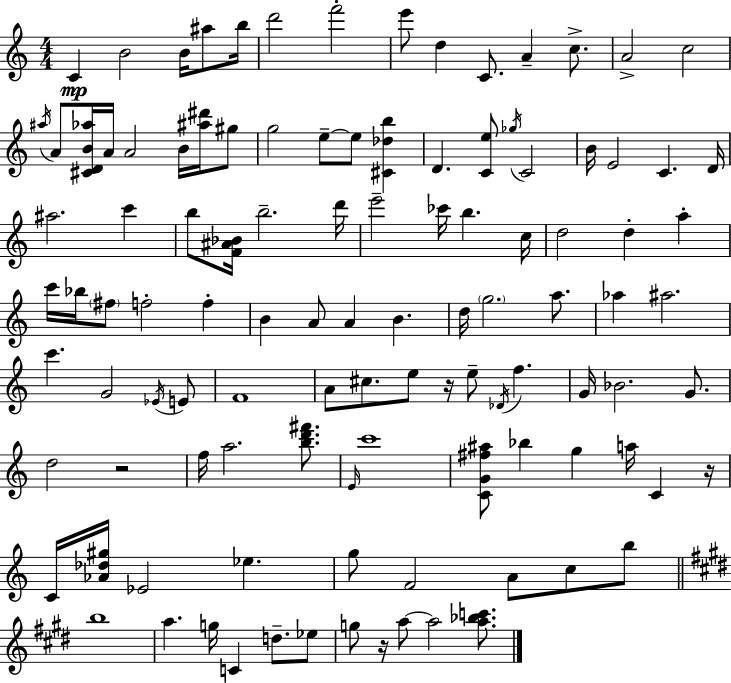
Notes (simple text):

C4/q B4/h B4/s A#5/e B5/s D6/h F6/h E6/e D5/q C4/e. A4/q C5/e. A4/h C5/h {A#5/s} A4/e [C#4,D4,B4,Ab5]/s A4/s A4/h B4/s [A#5,D#6]/s G#5/e G5/h E5/e E5/e [C#4,Db5,B5]/q D4/q. [C4,E5]/e {Gb5/s} C4/h B4/s E4/h C4/q. D4/s A#5/h. C6/q B5/e [F4,A#4,Bb4]/s B5/h. D6/s E6/h Cb6/s B5/q. C5/s D5/h D5/q A5/q C6/s Bb5/s F#5/e F5/h F5/q B4/q A4/e A4/q B4/q. D5/s G5/h. A5/e. Ab5/q A#5/h. C6/q. G4/h {Eb4/s} E4/e F4/w A4/e C#5/e. E5/e R/s E5/e {Db4/s} F5/q. G4/s Bb4/h. G4/e. D5/h R/h F5/s A5/h. [B5,D6,F#6]/e. {E4/s} C6/w [C4,G4,F#5,A#5]/e Bb5/q G5/q A5/s C4/q R/s C4/s [Ab4,Db5,G#5]/s Eb4/h Eb5/q. G5/e F4/h A4/e C5/e B5/e B5/w A5/q. G5/s C4/q D5/e. Eb5/e G5/e R/s A5/e A5/h [A5,Bb5,C6]/e.